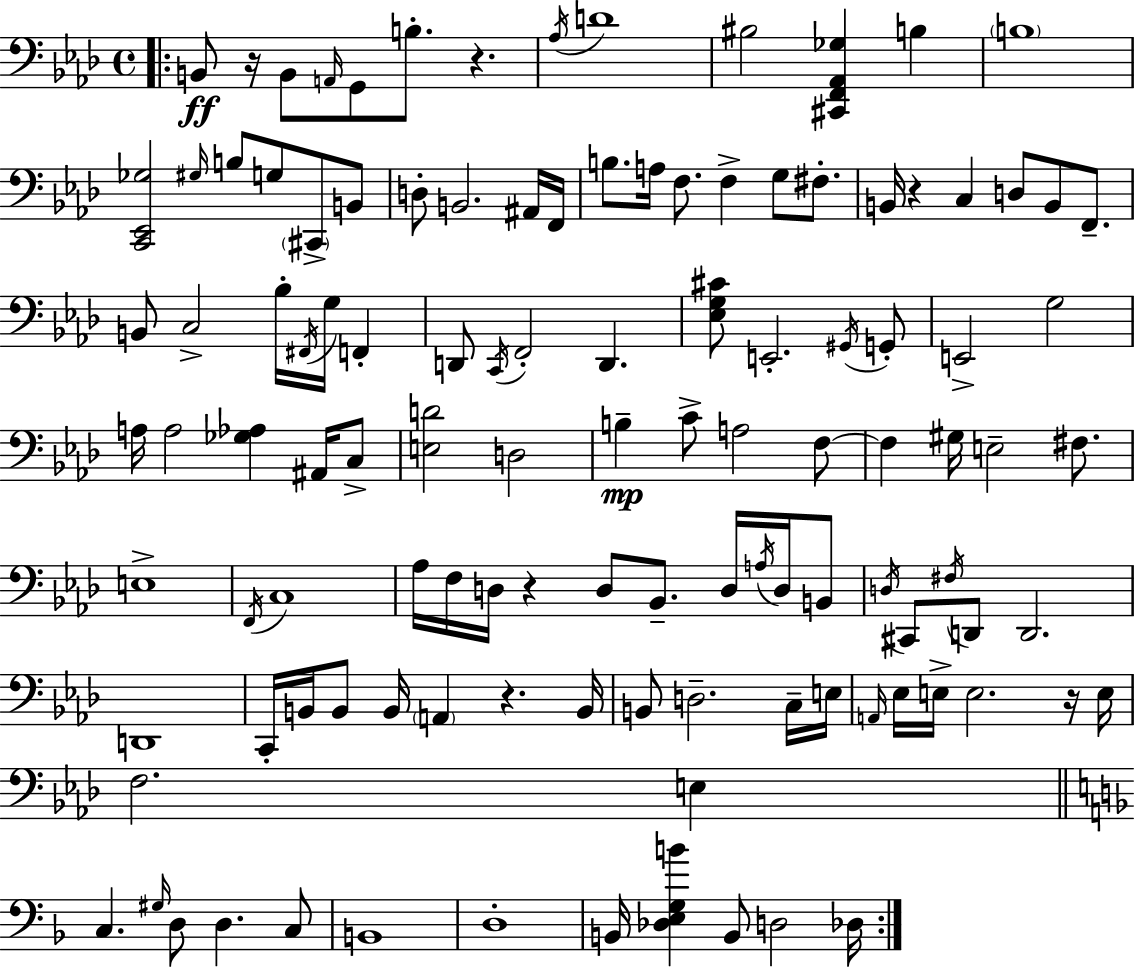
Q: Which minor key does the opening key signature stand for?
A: F minor